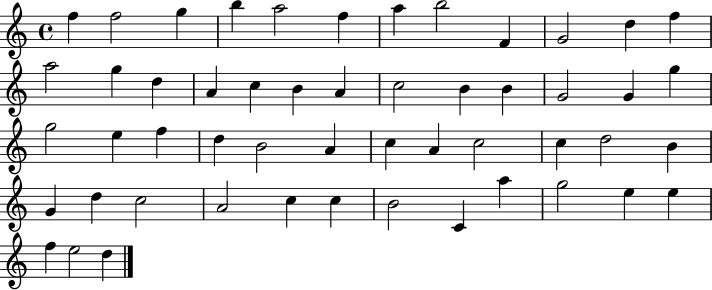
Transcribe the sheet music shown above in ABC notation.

X:1
T:
M:C
L:1/8
K:C
f2 f4 g2 | b2 a4 f2 | a2 b4 F2 | G4 d2 f2 |
a4 g2 d2 | A2 c2 B2 A2 | c4 B2 B2 | G4 G2 g2 |
g4 e2 f2 | d2 B4 A2 | c2 A2 c4 | c2 d4 B2 |
G2 d2 c4 | A4 c2 c2 | B4 C2 a2 | g4 e2 e2 |
f2 e4 d2 |]